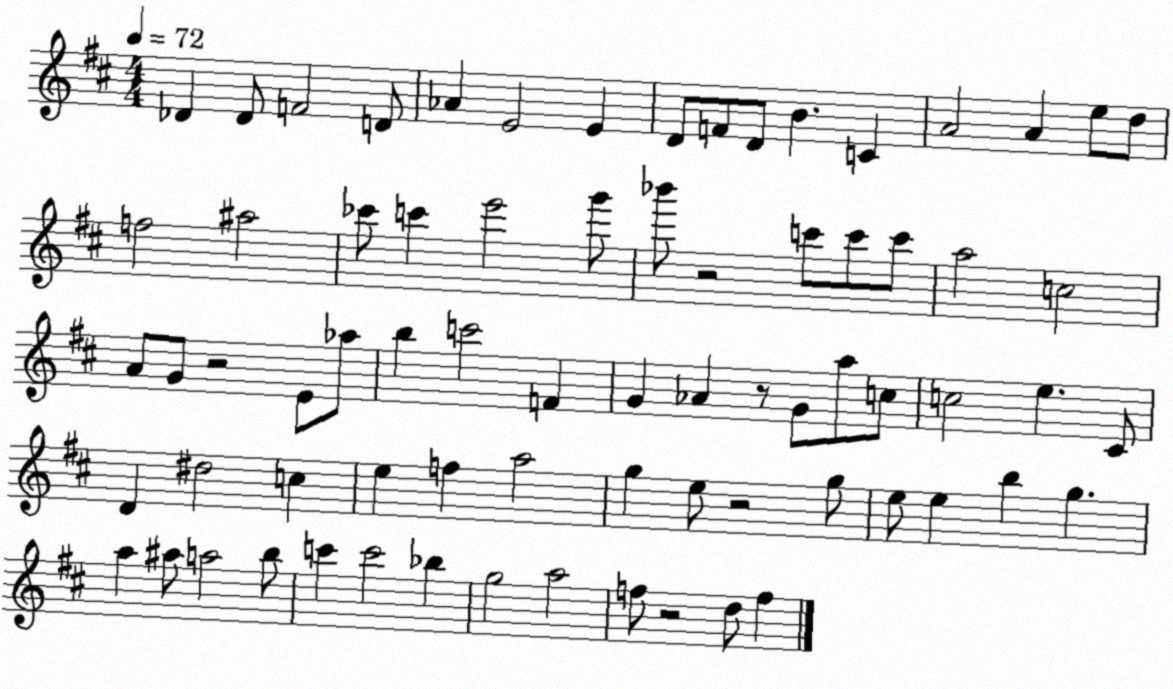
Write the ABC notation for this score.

X:1
T:
M:4/4
L:1/8
Q:1/4=72
K:D
_D2 _D =F4 =D | _A2 E4 E2 | D =F D B3 =C2 | A4 A2 e d |
=f4 ^a4 | _c' =c'2 e'4 g' | _b' z4 =c' =c' =c' | a4 =c4 |
A G z4 E _a | b2 =c'4 =F2 | G2 _A2 z G =a =c | =c4 e3 ^C |
D2 ^d4 =c2 | e2 =f2 a4 | g2 e z4 g | e e2 b2 g3 |
a2 ^a =a4 b | =c'2 =c'4 _b2 | g4 a4 | =f z4 d =f2 |]